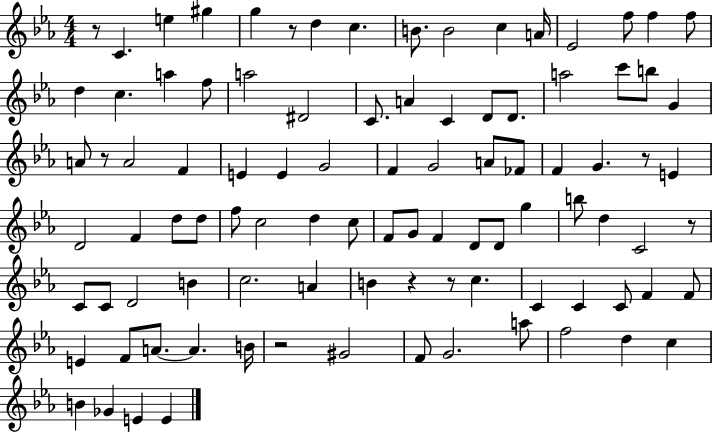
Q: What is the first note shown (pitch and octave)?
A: C4